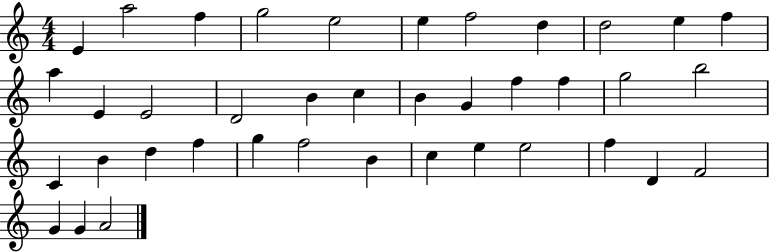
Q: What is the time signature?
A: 4/4